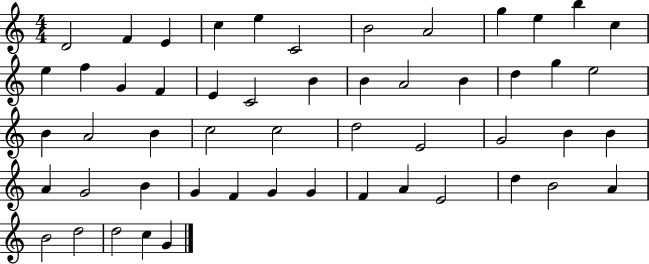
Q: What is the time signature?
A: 4/4